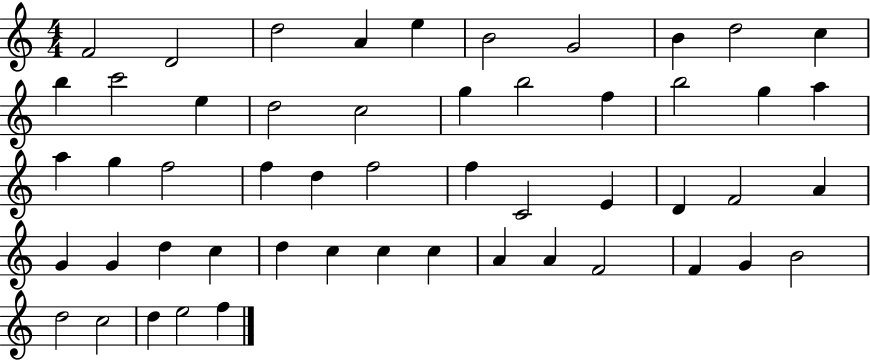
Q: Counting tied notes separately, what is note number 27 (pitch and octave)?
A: F5